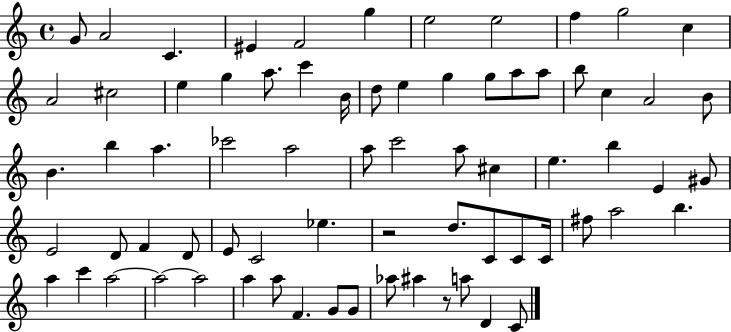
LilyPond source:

{
  \clef treble
  \time 4/4
  \defaultTimeSignature
  \key c \major
  g'8 a'2 c'4. | eis'4 f'2 g''4 | e''2 e''2 | f''4 g''2 c''4 | \break a'2 cis''2 | e''4 g''4 a''8. c'''4 b'16 | d''8 e''4 g''4 g''8 a''8 a''8 | b''8 c''4 a'2 b'8 | \break b'4. b''4 a''4. | ces'''2 a''2 | a''8 c'''2 a''8 cis''4 | e''4. b''4 e'4 gis'8 | \break e'2 d'8 f'4 d'8 | e'8 c'2 ees''4. | r2 d''8. c'8 c'8 c'16 | fis''8 a''2 b''4. | \break a''4 c'''4 a''2~ | a''2~ a''2 | a''4 a''8 f'4. g'8 g'8 | aes''8 ais''4 r8 a''8 d'4 c'8 | \break \bar "|."
}